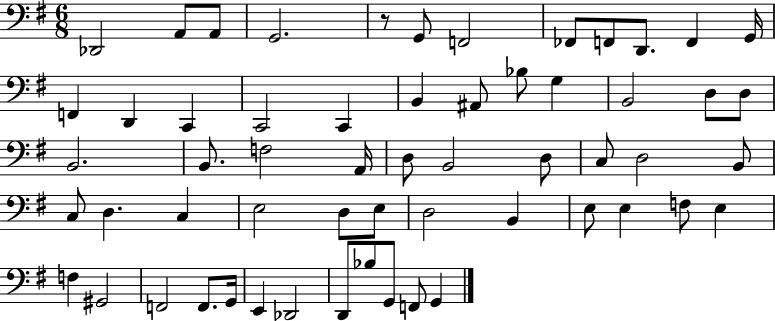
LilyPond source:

{
  \clef bass
  \numericTimeSignature
  \time 6/8
  \key g \major
  des,2 a,8 a,8 | g,2. | r8 g,8 f,2 | fes,8 f,8 d,8. f,4 g,16 | \break f,4 d,4 c,4 | c,2 c,4 | b,4 ais,8 bes8 g4 | b,2 d8 d8 | \break b,2. | b,8. f2 a,16 | d8 b,2 d8 | c8 d2 b,8 | \break c8 d4. c4 | e2 d8 e8 | d2 b,4 | e8 e4 f8 e4 | \break f4 gis,2 | f,2 f,8. g,16 | e,4 des,2 | d,8 bes8 g,8 f,8 g,4 | \break \bar "|."
}